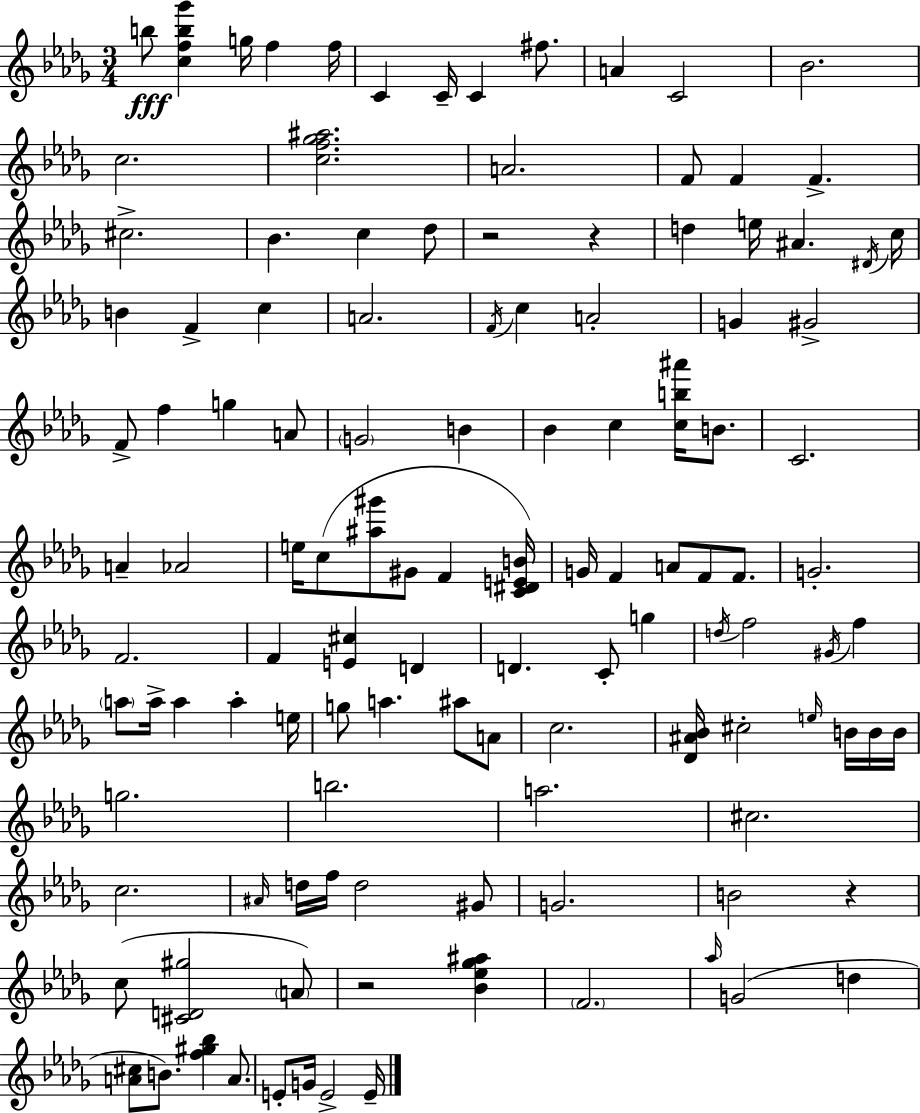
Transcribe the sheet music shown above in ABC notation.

X:1
T:
M:3/4
L:1/8
K:Bbm
!fff!=b [cf=bg']2 =g/2 f2 f/2 | C2 !tenuto!C/2 C2 ^f3/2 | =A2 C4 | B6 |
c6 | [cfg^a]6 | =A6 | F F2 !accent!F3 |
!accent!^c6 | B3 c2 d | z4 z2 | =d2 =e/2 ^A3 {/^D/2} c/2 |
=B2 !accent!F2 c2 | =A6 | {/F/2} c2 .=A4 | =G2 !accent!^G4 |
!accent!F f2 =g2 =A | =G4 =B2 | B2 c2 [c=b^a']/2 =B3/2 | C6 |
!tenuto!=A2 _A4 | =e/2 (c [^a^g'] ^G F2 [C^D=E=B]/2) | =G/2 F2 =A F F3/2 | .=G6 |
F6 | F2 [=E^c]2 =D2 | =D3 .C =g2 | {/=d/2} f4 {/^G/2} f2 |
=a !accent!=a/2 =a2 .=a2 =e/2 | =g =a3 ^a =A | c6 | [D^AB]/2 .^c4 {=e/2} =B/2 =B/2 =B/2 |
=g6 | =b6 | =a6 | ^c6 |
c6 | {^A/2} =d/2 f/2 =d4 ^G | =G6 | =B4 z2 |
(c [^C=D^g]4 =A) | z4 [Beg^a]2 | F6 | {a/2} (=G4 =d2 |
[=A^c] =B3/2) [f^g_b]2 =A3/2 | .=E =G/2 !accent!=E4 !tenuto!=E/2 |]